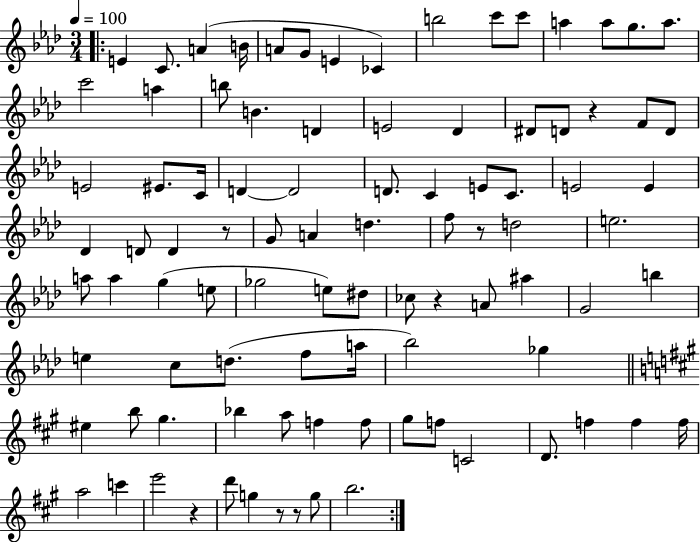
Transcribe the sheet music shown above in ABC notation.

X:1
T:
M:3/4
L:1/8
Q:1/4=100
K:Ab
|: =E2 C3/2 (=A2 =B/2 | =A G =E2 _C2) | =b4 c' c' | =a2 =a g3/2 =a3/2 |
c'4 =a2 | =b =B3 =D2 | =E4 D2 | ^D =D z2 F =D |
=E4 ^E3/2 C/2 | =D2- =D4 | =D3/2 C2 =E C3/2 | =E4 =E2 |
D2 =D =D2 z | G =A2 =d3 | f z =d4 | =e6 |
=a =a2 (g2 =e | _g4 =e) ^d | _c z2 =A ^a2 | G4 =b2 |
=e2 c (=d3/2 f =a/2 | b4) _g2 ||
K:A
^e2 b g3 | _b2 a =f2 =f | g =f =C4 | D3/2 =f2 =f2 =f/2 |
a4 =c'2 | e'4 z2 | d' =g2 z z =g | b6 :|